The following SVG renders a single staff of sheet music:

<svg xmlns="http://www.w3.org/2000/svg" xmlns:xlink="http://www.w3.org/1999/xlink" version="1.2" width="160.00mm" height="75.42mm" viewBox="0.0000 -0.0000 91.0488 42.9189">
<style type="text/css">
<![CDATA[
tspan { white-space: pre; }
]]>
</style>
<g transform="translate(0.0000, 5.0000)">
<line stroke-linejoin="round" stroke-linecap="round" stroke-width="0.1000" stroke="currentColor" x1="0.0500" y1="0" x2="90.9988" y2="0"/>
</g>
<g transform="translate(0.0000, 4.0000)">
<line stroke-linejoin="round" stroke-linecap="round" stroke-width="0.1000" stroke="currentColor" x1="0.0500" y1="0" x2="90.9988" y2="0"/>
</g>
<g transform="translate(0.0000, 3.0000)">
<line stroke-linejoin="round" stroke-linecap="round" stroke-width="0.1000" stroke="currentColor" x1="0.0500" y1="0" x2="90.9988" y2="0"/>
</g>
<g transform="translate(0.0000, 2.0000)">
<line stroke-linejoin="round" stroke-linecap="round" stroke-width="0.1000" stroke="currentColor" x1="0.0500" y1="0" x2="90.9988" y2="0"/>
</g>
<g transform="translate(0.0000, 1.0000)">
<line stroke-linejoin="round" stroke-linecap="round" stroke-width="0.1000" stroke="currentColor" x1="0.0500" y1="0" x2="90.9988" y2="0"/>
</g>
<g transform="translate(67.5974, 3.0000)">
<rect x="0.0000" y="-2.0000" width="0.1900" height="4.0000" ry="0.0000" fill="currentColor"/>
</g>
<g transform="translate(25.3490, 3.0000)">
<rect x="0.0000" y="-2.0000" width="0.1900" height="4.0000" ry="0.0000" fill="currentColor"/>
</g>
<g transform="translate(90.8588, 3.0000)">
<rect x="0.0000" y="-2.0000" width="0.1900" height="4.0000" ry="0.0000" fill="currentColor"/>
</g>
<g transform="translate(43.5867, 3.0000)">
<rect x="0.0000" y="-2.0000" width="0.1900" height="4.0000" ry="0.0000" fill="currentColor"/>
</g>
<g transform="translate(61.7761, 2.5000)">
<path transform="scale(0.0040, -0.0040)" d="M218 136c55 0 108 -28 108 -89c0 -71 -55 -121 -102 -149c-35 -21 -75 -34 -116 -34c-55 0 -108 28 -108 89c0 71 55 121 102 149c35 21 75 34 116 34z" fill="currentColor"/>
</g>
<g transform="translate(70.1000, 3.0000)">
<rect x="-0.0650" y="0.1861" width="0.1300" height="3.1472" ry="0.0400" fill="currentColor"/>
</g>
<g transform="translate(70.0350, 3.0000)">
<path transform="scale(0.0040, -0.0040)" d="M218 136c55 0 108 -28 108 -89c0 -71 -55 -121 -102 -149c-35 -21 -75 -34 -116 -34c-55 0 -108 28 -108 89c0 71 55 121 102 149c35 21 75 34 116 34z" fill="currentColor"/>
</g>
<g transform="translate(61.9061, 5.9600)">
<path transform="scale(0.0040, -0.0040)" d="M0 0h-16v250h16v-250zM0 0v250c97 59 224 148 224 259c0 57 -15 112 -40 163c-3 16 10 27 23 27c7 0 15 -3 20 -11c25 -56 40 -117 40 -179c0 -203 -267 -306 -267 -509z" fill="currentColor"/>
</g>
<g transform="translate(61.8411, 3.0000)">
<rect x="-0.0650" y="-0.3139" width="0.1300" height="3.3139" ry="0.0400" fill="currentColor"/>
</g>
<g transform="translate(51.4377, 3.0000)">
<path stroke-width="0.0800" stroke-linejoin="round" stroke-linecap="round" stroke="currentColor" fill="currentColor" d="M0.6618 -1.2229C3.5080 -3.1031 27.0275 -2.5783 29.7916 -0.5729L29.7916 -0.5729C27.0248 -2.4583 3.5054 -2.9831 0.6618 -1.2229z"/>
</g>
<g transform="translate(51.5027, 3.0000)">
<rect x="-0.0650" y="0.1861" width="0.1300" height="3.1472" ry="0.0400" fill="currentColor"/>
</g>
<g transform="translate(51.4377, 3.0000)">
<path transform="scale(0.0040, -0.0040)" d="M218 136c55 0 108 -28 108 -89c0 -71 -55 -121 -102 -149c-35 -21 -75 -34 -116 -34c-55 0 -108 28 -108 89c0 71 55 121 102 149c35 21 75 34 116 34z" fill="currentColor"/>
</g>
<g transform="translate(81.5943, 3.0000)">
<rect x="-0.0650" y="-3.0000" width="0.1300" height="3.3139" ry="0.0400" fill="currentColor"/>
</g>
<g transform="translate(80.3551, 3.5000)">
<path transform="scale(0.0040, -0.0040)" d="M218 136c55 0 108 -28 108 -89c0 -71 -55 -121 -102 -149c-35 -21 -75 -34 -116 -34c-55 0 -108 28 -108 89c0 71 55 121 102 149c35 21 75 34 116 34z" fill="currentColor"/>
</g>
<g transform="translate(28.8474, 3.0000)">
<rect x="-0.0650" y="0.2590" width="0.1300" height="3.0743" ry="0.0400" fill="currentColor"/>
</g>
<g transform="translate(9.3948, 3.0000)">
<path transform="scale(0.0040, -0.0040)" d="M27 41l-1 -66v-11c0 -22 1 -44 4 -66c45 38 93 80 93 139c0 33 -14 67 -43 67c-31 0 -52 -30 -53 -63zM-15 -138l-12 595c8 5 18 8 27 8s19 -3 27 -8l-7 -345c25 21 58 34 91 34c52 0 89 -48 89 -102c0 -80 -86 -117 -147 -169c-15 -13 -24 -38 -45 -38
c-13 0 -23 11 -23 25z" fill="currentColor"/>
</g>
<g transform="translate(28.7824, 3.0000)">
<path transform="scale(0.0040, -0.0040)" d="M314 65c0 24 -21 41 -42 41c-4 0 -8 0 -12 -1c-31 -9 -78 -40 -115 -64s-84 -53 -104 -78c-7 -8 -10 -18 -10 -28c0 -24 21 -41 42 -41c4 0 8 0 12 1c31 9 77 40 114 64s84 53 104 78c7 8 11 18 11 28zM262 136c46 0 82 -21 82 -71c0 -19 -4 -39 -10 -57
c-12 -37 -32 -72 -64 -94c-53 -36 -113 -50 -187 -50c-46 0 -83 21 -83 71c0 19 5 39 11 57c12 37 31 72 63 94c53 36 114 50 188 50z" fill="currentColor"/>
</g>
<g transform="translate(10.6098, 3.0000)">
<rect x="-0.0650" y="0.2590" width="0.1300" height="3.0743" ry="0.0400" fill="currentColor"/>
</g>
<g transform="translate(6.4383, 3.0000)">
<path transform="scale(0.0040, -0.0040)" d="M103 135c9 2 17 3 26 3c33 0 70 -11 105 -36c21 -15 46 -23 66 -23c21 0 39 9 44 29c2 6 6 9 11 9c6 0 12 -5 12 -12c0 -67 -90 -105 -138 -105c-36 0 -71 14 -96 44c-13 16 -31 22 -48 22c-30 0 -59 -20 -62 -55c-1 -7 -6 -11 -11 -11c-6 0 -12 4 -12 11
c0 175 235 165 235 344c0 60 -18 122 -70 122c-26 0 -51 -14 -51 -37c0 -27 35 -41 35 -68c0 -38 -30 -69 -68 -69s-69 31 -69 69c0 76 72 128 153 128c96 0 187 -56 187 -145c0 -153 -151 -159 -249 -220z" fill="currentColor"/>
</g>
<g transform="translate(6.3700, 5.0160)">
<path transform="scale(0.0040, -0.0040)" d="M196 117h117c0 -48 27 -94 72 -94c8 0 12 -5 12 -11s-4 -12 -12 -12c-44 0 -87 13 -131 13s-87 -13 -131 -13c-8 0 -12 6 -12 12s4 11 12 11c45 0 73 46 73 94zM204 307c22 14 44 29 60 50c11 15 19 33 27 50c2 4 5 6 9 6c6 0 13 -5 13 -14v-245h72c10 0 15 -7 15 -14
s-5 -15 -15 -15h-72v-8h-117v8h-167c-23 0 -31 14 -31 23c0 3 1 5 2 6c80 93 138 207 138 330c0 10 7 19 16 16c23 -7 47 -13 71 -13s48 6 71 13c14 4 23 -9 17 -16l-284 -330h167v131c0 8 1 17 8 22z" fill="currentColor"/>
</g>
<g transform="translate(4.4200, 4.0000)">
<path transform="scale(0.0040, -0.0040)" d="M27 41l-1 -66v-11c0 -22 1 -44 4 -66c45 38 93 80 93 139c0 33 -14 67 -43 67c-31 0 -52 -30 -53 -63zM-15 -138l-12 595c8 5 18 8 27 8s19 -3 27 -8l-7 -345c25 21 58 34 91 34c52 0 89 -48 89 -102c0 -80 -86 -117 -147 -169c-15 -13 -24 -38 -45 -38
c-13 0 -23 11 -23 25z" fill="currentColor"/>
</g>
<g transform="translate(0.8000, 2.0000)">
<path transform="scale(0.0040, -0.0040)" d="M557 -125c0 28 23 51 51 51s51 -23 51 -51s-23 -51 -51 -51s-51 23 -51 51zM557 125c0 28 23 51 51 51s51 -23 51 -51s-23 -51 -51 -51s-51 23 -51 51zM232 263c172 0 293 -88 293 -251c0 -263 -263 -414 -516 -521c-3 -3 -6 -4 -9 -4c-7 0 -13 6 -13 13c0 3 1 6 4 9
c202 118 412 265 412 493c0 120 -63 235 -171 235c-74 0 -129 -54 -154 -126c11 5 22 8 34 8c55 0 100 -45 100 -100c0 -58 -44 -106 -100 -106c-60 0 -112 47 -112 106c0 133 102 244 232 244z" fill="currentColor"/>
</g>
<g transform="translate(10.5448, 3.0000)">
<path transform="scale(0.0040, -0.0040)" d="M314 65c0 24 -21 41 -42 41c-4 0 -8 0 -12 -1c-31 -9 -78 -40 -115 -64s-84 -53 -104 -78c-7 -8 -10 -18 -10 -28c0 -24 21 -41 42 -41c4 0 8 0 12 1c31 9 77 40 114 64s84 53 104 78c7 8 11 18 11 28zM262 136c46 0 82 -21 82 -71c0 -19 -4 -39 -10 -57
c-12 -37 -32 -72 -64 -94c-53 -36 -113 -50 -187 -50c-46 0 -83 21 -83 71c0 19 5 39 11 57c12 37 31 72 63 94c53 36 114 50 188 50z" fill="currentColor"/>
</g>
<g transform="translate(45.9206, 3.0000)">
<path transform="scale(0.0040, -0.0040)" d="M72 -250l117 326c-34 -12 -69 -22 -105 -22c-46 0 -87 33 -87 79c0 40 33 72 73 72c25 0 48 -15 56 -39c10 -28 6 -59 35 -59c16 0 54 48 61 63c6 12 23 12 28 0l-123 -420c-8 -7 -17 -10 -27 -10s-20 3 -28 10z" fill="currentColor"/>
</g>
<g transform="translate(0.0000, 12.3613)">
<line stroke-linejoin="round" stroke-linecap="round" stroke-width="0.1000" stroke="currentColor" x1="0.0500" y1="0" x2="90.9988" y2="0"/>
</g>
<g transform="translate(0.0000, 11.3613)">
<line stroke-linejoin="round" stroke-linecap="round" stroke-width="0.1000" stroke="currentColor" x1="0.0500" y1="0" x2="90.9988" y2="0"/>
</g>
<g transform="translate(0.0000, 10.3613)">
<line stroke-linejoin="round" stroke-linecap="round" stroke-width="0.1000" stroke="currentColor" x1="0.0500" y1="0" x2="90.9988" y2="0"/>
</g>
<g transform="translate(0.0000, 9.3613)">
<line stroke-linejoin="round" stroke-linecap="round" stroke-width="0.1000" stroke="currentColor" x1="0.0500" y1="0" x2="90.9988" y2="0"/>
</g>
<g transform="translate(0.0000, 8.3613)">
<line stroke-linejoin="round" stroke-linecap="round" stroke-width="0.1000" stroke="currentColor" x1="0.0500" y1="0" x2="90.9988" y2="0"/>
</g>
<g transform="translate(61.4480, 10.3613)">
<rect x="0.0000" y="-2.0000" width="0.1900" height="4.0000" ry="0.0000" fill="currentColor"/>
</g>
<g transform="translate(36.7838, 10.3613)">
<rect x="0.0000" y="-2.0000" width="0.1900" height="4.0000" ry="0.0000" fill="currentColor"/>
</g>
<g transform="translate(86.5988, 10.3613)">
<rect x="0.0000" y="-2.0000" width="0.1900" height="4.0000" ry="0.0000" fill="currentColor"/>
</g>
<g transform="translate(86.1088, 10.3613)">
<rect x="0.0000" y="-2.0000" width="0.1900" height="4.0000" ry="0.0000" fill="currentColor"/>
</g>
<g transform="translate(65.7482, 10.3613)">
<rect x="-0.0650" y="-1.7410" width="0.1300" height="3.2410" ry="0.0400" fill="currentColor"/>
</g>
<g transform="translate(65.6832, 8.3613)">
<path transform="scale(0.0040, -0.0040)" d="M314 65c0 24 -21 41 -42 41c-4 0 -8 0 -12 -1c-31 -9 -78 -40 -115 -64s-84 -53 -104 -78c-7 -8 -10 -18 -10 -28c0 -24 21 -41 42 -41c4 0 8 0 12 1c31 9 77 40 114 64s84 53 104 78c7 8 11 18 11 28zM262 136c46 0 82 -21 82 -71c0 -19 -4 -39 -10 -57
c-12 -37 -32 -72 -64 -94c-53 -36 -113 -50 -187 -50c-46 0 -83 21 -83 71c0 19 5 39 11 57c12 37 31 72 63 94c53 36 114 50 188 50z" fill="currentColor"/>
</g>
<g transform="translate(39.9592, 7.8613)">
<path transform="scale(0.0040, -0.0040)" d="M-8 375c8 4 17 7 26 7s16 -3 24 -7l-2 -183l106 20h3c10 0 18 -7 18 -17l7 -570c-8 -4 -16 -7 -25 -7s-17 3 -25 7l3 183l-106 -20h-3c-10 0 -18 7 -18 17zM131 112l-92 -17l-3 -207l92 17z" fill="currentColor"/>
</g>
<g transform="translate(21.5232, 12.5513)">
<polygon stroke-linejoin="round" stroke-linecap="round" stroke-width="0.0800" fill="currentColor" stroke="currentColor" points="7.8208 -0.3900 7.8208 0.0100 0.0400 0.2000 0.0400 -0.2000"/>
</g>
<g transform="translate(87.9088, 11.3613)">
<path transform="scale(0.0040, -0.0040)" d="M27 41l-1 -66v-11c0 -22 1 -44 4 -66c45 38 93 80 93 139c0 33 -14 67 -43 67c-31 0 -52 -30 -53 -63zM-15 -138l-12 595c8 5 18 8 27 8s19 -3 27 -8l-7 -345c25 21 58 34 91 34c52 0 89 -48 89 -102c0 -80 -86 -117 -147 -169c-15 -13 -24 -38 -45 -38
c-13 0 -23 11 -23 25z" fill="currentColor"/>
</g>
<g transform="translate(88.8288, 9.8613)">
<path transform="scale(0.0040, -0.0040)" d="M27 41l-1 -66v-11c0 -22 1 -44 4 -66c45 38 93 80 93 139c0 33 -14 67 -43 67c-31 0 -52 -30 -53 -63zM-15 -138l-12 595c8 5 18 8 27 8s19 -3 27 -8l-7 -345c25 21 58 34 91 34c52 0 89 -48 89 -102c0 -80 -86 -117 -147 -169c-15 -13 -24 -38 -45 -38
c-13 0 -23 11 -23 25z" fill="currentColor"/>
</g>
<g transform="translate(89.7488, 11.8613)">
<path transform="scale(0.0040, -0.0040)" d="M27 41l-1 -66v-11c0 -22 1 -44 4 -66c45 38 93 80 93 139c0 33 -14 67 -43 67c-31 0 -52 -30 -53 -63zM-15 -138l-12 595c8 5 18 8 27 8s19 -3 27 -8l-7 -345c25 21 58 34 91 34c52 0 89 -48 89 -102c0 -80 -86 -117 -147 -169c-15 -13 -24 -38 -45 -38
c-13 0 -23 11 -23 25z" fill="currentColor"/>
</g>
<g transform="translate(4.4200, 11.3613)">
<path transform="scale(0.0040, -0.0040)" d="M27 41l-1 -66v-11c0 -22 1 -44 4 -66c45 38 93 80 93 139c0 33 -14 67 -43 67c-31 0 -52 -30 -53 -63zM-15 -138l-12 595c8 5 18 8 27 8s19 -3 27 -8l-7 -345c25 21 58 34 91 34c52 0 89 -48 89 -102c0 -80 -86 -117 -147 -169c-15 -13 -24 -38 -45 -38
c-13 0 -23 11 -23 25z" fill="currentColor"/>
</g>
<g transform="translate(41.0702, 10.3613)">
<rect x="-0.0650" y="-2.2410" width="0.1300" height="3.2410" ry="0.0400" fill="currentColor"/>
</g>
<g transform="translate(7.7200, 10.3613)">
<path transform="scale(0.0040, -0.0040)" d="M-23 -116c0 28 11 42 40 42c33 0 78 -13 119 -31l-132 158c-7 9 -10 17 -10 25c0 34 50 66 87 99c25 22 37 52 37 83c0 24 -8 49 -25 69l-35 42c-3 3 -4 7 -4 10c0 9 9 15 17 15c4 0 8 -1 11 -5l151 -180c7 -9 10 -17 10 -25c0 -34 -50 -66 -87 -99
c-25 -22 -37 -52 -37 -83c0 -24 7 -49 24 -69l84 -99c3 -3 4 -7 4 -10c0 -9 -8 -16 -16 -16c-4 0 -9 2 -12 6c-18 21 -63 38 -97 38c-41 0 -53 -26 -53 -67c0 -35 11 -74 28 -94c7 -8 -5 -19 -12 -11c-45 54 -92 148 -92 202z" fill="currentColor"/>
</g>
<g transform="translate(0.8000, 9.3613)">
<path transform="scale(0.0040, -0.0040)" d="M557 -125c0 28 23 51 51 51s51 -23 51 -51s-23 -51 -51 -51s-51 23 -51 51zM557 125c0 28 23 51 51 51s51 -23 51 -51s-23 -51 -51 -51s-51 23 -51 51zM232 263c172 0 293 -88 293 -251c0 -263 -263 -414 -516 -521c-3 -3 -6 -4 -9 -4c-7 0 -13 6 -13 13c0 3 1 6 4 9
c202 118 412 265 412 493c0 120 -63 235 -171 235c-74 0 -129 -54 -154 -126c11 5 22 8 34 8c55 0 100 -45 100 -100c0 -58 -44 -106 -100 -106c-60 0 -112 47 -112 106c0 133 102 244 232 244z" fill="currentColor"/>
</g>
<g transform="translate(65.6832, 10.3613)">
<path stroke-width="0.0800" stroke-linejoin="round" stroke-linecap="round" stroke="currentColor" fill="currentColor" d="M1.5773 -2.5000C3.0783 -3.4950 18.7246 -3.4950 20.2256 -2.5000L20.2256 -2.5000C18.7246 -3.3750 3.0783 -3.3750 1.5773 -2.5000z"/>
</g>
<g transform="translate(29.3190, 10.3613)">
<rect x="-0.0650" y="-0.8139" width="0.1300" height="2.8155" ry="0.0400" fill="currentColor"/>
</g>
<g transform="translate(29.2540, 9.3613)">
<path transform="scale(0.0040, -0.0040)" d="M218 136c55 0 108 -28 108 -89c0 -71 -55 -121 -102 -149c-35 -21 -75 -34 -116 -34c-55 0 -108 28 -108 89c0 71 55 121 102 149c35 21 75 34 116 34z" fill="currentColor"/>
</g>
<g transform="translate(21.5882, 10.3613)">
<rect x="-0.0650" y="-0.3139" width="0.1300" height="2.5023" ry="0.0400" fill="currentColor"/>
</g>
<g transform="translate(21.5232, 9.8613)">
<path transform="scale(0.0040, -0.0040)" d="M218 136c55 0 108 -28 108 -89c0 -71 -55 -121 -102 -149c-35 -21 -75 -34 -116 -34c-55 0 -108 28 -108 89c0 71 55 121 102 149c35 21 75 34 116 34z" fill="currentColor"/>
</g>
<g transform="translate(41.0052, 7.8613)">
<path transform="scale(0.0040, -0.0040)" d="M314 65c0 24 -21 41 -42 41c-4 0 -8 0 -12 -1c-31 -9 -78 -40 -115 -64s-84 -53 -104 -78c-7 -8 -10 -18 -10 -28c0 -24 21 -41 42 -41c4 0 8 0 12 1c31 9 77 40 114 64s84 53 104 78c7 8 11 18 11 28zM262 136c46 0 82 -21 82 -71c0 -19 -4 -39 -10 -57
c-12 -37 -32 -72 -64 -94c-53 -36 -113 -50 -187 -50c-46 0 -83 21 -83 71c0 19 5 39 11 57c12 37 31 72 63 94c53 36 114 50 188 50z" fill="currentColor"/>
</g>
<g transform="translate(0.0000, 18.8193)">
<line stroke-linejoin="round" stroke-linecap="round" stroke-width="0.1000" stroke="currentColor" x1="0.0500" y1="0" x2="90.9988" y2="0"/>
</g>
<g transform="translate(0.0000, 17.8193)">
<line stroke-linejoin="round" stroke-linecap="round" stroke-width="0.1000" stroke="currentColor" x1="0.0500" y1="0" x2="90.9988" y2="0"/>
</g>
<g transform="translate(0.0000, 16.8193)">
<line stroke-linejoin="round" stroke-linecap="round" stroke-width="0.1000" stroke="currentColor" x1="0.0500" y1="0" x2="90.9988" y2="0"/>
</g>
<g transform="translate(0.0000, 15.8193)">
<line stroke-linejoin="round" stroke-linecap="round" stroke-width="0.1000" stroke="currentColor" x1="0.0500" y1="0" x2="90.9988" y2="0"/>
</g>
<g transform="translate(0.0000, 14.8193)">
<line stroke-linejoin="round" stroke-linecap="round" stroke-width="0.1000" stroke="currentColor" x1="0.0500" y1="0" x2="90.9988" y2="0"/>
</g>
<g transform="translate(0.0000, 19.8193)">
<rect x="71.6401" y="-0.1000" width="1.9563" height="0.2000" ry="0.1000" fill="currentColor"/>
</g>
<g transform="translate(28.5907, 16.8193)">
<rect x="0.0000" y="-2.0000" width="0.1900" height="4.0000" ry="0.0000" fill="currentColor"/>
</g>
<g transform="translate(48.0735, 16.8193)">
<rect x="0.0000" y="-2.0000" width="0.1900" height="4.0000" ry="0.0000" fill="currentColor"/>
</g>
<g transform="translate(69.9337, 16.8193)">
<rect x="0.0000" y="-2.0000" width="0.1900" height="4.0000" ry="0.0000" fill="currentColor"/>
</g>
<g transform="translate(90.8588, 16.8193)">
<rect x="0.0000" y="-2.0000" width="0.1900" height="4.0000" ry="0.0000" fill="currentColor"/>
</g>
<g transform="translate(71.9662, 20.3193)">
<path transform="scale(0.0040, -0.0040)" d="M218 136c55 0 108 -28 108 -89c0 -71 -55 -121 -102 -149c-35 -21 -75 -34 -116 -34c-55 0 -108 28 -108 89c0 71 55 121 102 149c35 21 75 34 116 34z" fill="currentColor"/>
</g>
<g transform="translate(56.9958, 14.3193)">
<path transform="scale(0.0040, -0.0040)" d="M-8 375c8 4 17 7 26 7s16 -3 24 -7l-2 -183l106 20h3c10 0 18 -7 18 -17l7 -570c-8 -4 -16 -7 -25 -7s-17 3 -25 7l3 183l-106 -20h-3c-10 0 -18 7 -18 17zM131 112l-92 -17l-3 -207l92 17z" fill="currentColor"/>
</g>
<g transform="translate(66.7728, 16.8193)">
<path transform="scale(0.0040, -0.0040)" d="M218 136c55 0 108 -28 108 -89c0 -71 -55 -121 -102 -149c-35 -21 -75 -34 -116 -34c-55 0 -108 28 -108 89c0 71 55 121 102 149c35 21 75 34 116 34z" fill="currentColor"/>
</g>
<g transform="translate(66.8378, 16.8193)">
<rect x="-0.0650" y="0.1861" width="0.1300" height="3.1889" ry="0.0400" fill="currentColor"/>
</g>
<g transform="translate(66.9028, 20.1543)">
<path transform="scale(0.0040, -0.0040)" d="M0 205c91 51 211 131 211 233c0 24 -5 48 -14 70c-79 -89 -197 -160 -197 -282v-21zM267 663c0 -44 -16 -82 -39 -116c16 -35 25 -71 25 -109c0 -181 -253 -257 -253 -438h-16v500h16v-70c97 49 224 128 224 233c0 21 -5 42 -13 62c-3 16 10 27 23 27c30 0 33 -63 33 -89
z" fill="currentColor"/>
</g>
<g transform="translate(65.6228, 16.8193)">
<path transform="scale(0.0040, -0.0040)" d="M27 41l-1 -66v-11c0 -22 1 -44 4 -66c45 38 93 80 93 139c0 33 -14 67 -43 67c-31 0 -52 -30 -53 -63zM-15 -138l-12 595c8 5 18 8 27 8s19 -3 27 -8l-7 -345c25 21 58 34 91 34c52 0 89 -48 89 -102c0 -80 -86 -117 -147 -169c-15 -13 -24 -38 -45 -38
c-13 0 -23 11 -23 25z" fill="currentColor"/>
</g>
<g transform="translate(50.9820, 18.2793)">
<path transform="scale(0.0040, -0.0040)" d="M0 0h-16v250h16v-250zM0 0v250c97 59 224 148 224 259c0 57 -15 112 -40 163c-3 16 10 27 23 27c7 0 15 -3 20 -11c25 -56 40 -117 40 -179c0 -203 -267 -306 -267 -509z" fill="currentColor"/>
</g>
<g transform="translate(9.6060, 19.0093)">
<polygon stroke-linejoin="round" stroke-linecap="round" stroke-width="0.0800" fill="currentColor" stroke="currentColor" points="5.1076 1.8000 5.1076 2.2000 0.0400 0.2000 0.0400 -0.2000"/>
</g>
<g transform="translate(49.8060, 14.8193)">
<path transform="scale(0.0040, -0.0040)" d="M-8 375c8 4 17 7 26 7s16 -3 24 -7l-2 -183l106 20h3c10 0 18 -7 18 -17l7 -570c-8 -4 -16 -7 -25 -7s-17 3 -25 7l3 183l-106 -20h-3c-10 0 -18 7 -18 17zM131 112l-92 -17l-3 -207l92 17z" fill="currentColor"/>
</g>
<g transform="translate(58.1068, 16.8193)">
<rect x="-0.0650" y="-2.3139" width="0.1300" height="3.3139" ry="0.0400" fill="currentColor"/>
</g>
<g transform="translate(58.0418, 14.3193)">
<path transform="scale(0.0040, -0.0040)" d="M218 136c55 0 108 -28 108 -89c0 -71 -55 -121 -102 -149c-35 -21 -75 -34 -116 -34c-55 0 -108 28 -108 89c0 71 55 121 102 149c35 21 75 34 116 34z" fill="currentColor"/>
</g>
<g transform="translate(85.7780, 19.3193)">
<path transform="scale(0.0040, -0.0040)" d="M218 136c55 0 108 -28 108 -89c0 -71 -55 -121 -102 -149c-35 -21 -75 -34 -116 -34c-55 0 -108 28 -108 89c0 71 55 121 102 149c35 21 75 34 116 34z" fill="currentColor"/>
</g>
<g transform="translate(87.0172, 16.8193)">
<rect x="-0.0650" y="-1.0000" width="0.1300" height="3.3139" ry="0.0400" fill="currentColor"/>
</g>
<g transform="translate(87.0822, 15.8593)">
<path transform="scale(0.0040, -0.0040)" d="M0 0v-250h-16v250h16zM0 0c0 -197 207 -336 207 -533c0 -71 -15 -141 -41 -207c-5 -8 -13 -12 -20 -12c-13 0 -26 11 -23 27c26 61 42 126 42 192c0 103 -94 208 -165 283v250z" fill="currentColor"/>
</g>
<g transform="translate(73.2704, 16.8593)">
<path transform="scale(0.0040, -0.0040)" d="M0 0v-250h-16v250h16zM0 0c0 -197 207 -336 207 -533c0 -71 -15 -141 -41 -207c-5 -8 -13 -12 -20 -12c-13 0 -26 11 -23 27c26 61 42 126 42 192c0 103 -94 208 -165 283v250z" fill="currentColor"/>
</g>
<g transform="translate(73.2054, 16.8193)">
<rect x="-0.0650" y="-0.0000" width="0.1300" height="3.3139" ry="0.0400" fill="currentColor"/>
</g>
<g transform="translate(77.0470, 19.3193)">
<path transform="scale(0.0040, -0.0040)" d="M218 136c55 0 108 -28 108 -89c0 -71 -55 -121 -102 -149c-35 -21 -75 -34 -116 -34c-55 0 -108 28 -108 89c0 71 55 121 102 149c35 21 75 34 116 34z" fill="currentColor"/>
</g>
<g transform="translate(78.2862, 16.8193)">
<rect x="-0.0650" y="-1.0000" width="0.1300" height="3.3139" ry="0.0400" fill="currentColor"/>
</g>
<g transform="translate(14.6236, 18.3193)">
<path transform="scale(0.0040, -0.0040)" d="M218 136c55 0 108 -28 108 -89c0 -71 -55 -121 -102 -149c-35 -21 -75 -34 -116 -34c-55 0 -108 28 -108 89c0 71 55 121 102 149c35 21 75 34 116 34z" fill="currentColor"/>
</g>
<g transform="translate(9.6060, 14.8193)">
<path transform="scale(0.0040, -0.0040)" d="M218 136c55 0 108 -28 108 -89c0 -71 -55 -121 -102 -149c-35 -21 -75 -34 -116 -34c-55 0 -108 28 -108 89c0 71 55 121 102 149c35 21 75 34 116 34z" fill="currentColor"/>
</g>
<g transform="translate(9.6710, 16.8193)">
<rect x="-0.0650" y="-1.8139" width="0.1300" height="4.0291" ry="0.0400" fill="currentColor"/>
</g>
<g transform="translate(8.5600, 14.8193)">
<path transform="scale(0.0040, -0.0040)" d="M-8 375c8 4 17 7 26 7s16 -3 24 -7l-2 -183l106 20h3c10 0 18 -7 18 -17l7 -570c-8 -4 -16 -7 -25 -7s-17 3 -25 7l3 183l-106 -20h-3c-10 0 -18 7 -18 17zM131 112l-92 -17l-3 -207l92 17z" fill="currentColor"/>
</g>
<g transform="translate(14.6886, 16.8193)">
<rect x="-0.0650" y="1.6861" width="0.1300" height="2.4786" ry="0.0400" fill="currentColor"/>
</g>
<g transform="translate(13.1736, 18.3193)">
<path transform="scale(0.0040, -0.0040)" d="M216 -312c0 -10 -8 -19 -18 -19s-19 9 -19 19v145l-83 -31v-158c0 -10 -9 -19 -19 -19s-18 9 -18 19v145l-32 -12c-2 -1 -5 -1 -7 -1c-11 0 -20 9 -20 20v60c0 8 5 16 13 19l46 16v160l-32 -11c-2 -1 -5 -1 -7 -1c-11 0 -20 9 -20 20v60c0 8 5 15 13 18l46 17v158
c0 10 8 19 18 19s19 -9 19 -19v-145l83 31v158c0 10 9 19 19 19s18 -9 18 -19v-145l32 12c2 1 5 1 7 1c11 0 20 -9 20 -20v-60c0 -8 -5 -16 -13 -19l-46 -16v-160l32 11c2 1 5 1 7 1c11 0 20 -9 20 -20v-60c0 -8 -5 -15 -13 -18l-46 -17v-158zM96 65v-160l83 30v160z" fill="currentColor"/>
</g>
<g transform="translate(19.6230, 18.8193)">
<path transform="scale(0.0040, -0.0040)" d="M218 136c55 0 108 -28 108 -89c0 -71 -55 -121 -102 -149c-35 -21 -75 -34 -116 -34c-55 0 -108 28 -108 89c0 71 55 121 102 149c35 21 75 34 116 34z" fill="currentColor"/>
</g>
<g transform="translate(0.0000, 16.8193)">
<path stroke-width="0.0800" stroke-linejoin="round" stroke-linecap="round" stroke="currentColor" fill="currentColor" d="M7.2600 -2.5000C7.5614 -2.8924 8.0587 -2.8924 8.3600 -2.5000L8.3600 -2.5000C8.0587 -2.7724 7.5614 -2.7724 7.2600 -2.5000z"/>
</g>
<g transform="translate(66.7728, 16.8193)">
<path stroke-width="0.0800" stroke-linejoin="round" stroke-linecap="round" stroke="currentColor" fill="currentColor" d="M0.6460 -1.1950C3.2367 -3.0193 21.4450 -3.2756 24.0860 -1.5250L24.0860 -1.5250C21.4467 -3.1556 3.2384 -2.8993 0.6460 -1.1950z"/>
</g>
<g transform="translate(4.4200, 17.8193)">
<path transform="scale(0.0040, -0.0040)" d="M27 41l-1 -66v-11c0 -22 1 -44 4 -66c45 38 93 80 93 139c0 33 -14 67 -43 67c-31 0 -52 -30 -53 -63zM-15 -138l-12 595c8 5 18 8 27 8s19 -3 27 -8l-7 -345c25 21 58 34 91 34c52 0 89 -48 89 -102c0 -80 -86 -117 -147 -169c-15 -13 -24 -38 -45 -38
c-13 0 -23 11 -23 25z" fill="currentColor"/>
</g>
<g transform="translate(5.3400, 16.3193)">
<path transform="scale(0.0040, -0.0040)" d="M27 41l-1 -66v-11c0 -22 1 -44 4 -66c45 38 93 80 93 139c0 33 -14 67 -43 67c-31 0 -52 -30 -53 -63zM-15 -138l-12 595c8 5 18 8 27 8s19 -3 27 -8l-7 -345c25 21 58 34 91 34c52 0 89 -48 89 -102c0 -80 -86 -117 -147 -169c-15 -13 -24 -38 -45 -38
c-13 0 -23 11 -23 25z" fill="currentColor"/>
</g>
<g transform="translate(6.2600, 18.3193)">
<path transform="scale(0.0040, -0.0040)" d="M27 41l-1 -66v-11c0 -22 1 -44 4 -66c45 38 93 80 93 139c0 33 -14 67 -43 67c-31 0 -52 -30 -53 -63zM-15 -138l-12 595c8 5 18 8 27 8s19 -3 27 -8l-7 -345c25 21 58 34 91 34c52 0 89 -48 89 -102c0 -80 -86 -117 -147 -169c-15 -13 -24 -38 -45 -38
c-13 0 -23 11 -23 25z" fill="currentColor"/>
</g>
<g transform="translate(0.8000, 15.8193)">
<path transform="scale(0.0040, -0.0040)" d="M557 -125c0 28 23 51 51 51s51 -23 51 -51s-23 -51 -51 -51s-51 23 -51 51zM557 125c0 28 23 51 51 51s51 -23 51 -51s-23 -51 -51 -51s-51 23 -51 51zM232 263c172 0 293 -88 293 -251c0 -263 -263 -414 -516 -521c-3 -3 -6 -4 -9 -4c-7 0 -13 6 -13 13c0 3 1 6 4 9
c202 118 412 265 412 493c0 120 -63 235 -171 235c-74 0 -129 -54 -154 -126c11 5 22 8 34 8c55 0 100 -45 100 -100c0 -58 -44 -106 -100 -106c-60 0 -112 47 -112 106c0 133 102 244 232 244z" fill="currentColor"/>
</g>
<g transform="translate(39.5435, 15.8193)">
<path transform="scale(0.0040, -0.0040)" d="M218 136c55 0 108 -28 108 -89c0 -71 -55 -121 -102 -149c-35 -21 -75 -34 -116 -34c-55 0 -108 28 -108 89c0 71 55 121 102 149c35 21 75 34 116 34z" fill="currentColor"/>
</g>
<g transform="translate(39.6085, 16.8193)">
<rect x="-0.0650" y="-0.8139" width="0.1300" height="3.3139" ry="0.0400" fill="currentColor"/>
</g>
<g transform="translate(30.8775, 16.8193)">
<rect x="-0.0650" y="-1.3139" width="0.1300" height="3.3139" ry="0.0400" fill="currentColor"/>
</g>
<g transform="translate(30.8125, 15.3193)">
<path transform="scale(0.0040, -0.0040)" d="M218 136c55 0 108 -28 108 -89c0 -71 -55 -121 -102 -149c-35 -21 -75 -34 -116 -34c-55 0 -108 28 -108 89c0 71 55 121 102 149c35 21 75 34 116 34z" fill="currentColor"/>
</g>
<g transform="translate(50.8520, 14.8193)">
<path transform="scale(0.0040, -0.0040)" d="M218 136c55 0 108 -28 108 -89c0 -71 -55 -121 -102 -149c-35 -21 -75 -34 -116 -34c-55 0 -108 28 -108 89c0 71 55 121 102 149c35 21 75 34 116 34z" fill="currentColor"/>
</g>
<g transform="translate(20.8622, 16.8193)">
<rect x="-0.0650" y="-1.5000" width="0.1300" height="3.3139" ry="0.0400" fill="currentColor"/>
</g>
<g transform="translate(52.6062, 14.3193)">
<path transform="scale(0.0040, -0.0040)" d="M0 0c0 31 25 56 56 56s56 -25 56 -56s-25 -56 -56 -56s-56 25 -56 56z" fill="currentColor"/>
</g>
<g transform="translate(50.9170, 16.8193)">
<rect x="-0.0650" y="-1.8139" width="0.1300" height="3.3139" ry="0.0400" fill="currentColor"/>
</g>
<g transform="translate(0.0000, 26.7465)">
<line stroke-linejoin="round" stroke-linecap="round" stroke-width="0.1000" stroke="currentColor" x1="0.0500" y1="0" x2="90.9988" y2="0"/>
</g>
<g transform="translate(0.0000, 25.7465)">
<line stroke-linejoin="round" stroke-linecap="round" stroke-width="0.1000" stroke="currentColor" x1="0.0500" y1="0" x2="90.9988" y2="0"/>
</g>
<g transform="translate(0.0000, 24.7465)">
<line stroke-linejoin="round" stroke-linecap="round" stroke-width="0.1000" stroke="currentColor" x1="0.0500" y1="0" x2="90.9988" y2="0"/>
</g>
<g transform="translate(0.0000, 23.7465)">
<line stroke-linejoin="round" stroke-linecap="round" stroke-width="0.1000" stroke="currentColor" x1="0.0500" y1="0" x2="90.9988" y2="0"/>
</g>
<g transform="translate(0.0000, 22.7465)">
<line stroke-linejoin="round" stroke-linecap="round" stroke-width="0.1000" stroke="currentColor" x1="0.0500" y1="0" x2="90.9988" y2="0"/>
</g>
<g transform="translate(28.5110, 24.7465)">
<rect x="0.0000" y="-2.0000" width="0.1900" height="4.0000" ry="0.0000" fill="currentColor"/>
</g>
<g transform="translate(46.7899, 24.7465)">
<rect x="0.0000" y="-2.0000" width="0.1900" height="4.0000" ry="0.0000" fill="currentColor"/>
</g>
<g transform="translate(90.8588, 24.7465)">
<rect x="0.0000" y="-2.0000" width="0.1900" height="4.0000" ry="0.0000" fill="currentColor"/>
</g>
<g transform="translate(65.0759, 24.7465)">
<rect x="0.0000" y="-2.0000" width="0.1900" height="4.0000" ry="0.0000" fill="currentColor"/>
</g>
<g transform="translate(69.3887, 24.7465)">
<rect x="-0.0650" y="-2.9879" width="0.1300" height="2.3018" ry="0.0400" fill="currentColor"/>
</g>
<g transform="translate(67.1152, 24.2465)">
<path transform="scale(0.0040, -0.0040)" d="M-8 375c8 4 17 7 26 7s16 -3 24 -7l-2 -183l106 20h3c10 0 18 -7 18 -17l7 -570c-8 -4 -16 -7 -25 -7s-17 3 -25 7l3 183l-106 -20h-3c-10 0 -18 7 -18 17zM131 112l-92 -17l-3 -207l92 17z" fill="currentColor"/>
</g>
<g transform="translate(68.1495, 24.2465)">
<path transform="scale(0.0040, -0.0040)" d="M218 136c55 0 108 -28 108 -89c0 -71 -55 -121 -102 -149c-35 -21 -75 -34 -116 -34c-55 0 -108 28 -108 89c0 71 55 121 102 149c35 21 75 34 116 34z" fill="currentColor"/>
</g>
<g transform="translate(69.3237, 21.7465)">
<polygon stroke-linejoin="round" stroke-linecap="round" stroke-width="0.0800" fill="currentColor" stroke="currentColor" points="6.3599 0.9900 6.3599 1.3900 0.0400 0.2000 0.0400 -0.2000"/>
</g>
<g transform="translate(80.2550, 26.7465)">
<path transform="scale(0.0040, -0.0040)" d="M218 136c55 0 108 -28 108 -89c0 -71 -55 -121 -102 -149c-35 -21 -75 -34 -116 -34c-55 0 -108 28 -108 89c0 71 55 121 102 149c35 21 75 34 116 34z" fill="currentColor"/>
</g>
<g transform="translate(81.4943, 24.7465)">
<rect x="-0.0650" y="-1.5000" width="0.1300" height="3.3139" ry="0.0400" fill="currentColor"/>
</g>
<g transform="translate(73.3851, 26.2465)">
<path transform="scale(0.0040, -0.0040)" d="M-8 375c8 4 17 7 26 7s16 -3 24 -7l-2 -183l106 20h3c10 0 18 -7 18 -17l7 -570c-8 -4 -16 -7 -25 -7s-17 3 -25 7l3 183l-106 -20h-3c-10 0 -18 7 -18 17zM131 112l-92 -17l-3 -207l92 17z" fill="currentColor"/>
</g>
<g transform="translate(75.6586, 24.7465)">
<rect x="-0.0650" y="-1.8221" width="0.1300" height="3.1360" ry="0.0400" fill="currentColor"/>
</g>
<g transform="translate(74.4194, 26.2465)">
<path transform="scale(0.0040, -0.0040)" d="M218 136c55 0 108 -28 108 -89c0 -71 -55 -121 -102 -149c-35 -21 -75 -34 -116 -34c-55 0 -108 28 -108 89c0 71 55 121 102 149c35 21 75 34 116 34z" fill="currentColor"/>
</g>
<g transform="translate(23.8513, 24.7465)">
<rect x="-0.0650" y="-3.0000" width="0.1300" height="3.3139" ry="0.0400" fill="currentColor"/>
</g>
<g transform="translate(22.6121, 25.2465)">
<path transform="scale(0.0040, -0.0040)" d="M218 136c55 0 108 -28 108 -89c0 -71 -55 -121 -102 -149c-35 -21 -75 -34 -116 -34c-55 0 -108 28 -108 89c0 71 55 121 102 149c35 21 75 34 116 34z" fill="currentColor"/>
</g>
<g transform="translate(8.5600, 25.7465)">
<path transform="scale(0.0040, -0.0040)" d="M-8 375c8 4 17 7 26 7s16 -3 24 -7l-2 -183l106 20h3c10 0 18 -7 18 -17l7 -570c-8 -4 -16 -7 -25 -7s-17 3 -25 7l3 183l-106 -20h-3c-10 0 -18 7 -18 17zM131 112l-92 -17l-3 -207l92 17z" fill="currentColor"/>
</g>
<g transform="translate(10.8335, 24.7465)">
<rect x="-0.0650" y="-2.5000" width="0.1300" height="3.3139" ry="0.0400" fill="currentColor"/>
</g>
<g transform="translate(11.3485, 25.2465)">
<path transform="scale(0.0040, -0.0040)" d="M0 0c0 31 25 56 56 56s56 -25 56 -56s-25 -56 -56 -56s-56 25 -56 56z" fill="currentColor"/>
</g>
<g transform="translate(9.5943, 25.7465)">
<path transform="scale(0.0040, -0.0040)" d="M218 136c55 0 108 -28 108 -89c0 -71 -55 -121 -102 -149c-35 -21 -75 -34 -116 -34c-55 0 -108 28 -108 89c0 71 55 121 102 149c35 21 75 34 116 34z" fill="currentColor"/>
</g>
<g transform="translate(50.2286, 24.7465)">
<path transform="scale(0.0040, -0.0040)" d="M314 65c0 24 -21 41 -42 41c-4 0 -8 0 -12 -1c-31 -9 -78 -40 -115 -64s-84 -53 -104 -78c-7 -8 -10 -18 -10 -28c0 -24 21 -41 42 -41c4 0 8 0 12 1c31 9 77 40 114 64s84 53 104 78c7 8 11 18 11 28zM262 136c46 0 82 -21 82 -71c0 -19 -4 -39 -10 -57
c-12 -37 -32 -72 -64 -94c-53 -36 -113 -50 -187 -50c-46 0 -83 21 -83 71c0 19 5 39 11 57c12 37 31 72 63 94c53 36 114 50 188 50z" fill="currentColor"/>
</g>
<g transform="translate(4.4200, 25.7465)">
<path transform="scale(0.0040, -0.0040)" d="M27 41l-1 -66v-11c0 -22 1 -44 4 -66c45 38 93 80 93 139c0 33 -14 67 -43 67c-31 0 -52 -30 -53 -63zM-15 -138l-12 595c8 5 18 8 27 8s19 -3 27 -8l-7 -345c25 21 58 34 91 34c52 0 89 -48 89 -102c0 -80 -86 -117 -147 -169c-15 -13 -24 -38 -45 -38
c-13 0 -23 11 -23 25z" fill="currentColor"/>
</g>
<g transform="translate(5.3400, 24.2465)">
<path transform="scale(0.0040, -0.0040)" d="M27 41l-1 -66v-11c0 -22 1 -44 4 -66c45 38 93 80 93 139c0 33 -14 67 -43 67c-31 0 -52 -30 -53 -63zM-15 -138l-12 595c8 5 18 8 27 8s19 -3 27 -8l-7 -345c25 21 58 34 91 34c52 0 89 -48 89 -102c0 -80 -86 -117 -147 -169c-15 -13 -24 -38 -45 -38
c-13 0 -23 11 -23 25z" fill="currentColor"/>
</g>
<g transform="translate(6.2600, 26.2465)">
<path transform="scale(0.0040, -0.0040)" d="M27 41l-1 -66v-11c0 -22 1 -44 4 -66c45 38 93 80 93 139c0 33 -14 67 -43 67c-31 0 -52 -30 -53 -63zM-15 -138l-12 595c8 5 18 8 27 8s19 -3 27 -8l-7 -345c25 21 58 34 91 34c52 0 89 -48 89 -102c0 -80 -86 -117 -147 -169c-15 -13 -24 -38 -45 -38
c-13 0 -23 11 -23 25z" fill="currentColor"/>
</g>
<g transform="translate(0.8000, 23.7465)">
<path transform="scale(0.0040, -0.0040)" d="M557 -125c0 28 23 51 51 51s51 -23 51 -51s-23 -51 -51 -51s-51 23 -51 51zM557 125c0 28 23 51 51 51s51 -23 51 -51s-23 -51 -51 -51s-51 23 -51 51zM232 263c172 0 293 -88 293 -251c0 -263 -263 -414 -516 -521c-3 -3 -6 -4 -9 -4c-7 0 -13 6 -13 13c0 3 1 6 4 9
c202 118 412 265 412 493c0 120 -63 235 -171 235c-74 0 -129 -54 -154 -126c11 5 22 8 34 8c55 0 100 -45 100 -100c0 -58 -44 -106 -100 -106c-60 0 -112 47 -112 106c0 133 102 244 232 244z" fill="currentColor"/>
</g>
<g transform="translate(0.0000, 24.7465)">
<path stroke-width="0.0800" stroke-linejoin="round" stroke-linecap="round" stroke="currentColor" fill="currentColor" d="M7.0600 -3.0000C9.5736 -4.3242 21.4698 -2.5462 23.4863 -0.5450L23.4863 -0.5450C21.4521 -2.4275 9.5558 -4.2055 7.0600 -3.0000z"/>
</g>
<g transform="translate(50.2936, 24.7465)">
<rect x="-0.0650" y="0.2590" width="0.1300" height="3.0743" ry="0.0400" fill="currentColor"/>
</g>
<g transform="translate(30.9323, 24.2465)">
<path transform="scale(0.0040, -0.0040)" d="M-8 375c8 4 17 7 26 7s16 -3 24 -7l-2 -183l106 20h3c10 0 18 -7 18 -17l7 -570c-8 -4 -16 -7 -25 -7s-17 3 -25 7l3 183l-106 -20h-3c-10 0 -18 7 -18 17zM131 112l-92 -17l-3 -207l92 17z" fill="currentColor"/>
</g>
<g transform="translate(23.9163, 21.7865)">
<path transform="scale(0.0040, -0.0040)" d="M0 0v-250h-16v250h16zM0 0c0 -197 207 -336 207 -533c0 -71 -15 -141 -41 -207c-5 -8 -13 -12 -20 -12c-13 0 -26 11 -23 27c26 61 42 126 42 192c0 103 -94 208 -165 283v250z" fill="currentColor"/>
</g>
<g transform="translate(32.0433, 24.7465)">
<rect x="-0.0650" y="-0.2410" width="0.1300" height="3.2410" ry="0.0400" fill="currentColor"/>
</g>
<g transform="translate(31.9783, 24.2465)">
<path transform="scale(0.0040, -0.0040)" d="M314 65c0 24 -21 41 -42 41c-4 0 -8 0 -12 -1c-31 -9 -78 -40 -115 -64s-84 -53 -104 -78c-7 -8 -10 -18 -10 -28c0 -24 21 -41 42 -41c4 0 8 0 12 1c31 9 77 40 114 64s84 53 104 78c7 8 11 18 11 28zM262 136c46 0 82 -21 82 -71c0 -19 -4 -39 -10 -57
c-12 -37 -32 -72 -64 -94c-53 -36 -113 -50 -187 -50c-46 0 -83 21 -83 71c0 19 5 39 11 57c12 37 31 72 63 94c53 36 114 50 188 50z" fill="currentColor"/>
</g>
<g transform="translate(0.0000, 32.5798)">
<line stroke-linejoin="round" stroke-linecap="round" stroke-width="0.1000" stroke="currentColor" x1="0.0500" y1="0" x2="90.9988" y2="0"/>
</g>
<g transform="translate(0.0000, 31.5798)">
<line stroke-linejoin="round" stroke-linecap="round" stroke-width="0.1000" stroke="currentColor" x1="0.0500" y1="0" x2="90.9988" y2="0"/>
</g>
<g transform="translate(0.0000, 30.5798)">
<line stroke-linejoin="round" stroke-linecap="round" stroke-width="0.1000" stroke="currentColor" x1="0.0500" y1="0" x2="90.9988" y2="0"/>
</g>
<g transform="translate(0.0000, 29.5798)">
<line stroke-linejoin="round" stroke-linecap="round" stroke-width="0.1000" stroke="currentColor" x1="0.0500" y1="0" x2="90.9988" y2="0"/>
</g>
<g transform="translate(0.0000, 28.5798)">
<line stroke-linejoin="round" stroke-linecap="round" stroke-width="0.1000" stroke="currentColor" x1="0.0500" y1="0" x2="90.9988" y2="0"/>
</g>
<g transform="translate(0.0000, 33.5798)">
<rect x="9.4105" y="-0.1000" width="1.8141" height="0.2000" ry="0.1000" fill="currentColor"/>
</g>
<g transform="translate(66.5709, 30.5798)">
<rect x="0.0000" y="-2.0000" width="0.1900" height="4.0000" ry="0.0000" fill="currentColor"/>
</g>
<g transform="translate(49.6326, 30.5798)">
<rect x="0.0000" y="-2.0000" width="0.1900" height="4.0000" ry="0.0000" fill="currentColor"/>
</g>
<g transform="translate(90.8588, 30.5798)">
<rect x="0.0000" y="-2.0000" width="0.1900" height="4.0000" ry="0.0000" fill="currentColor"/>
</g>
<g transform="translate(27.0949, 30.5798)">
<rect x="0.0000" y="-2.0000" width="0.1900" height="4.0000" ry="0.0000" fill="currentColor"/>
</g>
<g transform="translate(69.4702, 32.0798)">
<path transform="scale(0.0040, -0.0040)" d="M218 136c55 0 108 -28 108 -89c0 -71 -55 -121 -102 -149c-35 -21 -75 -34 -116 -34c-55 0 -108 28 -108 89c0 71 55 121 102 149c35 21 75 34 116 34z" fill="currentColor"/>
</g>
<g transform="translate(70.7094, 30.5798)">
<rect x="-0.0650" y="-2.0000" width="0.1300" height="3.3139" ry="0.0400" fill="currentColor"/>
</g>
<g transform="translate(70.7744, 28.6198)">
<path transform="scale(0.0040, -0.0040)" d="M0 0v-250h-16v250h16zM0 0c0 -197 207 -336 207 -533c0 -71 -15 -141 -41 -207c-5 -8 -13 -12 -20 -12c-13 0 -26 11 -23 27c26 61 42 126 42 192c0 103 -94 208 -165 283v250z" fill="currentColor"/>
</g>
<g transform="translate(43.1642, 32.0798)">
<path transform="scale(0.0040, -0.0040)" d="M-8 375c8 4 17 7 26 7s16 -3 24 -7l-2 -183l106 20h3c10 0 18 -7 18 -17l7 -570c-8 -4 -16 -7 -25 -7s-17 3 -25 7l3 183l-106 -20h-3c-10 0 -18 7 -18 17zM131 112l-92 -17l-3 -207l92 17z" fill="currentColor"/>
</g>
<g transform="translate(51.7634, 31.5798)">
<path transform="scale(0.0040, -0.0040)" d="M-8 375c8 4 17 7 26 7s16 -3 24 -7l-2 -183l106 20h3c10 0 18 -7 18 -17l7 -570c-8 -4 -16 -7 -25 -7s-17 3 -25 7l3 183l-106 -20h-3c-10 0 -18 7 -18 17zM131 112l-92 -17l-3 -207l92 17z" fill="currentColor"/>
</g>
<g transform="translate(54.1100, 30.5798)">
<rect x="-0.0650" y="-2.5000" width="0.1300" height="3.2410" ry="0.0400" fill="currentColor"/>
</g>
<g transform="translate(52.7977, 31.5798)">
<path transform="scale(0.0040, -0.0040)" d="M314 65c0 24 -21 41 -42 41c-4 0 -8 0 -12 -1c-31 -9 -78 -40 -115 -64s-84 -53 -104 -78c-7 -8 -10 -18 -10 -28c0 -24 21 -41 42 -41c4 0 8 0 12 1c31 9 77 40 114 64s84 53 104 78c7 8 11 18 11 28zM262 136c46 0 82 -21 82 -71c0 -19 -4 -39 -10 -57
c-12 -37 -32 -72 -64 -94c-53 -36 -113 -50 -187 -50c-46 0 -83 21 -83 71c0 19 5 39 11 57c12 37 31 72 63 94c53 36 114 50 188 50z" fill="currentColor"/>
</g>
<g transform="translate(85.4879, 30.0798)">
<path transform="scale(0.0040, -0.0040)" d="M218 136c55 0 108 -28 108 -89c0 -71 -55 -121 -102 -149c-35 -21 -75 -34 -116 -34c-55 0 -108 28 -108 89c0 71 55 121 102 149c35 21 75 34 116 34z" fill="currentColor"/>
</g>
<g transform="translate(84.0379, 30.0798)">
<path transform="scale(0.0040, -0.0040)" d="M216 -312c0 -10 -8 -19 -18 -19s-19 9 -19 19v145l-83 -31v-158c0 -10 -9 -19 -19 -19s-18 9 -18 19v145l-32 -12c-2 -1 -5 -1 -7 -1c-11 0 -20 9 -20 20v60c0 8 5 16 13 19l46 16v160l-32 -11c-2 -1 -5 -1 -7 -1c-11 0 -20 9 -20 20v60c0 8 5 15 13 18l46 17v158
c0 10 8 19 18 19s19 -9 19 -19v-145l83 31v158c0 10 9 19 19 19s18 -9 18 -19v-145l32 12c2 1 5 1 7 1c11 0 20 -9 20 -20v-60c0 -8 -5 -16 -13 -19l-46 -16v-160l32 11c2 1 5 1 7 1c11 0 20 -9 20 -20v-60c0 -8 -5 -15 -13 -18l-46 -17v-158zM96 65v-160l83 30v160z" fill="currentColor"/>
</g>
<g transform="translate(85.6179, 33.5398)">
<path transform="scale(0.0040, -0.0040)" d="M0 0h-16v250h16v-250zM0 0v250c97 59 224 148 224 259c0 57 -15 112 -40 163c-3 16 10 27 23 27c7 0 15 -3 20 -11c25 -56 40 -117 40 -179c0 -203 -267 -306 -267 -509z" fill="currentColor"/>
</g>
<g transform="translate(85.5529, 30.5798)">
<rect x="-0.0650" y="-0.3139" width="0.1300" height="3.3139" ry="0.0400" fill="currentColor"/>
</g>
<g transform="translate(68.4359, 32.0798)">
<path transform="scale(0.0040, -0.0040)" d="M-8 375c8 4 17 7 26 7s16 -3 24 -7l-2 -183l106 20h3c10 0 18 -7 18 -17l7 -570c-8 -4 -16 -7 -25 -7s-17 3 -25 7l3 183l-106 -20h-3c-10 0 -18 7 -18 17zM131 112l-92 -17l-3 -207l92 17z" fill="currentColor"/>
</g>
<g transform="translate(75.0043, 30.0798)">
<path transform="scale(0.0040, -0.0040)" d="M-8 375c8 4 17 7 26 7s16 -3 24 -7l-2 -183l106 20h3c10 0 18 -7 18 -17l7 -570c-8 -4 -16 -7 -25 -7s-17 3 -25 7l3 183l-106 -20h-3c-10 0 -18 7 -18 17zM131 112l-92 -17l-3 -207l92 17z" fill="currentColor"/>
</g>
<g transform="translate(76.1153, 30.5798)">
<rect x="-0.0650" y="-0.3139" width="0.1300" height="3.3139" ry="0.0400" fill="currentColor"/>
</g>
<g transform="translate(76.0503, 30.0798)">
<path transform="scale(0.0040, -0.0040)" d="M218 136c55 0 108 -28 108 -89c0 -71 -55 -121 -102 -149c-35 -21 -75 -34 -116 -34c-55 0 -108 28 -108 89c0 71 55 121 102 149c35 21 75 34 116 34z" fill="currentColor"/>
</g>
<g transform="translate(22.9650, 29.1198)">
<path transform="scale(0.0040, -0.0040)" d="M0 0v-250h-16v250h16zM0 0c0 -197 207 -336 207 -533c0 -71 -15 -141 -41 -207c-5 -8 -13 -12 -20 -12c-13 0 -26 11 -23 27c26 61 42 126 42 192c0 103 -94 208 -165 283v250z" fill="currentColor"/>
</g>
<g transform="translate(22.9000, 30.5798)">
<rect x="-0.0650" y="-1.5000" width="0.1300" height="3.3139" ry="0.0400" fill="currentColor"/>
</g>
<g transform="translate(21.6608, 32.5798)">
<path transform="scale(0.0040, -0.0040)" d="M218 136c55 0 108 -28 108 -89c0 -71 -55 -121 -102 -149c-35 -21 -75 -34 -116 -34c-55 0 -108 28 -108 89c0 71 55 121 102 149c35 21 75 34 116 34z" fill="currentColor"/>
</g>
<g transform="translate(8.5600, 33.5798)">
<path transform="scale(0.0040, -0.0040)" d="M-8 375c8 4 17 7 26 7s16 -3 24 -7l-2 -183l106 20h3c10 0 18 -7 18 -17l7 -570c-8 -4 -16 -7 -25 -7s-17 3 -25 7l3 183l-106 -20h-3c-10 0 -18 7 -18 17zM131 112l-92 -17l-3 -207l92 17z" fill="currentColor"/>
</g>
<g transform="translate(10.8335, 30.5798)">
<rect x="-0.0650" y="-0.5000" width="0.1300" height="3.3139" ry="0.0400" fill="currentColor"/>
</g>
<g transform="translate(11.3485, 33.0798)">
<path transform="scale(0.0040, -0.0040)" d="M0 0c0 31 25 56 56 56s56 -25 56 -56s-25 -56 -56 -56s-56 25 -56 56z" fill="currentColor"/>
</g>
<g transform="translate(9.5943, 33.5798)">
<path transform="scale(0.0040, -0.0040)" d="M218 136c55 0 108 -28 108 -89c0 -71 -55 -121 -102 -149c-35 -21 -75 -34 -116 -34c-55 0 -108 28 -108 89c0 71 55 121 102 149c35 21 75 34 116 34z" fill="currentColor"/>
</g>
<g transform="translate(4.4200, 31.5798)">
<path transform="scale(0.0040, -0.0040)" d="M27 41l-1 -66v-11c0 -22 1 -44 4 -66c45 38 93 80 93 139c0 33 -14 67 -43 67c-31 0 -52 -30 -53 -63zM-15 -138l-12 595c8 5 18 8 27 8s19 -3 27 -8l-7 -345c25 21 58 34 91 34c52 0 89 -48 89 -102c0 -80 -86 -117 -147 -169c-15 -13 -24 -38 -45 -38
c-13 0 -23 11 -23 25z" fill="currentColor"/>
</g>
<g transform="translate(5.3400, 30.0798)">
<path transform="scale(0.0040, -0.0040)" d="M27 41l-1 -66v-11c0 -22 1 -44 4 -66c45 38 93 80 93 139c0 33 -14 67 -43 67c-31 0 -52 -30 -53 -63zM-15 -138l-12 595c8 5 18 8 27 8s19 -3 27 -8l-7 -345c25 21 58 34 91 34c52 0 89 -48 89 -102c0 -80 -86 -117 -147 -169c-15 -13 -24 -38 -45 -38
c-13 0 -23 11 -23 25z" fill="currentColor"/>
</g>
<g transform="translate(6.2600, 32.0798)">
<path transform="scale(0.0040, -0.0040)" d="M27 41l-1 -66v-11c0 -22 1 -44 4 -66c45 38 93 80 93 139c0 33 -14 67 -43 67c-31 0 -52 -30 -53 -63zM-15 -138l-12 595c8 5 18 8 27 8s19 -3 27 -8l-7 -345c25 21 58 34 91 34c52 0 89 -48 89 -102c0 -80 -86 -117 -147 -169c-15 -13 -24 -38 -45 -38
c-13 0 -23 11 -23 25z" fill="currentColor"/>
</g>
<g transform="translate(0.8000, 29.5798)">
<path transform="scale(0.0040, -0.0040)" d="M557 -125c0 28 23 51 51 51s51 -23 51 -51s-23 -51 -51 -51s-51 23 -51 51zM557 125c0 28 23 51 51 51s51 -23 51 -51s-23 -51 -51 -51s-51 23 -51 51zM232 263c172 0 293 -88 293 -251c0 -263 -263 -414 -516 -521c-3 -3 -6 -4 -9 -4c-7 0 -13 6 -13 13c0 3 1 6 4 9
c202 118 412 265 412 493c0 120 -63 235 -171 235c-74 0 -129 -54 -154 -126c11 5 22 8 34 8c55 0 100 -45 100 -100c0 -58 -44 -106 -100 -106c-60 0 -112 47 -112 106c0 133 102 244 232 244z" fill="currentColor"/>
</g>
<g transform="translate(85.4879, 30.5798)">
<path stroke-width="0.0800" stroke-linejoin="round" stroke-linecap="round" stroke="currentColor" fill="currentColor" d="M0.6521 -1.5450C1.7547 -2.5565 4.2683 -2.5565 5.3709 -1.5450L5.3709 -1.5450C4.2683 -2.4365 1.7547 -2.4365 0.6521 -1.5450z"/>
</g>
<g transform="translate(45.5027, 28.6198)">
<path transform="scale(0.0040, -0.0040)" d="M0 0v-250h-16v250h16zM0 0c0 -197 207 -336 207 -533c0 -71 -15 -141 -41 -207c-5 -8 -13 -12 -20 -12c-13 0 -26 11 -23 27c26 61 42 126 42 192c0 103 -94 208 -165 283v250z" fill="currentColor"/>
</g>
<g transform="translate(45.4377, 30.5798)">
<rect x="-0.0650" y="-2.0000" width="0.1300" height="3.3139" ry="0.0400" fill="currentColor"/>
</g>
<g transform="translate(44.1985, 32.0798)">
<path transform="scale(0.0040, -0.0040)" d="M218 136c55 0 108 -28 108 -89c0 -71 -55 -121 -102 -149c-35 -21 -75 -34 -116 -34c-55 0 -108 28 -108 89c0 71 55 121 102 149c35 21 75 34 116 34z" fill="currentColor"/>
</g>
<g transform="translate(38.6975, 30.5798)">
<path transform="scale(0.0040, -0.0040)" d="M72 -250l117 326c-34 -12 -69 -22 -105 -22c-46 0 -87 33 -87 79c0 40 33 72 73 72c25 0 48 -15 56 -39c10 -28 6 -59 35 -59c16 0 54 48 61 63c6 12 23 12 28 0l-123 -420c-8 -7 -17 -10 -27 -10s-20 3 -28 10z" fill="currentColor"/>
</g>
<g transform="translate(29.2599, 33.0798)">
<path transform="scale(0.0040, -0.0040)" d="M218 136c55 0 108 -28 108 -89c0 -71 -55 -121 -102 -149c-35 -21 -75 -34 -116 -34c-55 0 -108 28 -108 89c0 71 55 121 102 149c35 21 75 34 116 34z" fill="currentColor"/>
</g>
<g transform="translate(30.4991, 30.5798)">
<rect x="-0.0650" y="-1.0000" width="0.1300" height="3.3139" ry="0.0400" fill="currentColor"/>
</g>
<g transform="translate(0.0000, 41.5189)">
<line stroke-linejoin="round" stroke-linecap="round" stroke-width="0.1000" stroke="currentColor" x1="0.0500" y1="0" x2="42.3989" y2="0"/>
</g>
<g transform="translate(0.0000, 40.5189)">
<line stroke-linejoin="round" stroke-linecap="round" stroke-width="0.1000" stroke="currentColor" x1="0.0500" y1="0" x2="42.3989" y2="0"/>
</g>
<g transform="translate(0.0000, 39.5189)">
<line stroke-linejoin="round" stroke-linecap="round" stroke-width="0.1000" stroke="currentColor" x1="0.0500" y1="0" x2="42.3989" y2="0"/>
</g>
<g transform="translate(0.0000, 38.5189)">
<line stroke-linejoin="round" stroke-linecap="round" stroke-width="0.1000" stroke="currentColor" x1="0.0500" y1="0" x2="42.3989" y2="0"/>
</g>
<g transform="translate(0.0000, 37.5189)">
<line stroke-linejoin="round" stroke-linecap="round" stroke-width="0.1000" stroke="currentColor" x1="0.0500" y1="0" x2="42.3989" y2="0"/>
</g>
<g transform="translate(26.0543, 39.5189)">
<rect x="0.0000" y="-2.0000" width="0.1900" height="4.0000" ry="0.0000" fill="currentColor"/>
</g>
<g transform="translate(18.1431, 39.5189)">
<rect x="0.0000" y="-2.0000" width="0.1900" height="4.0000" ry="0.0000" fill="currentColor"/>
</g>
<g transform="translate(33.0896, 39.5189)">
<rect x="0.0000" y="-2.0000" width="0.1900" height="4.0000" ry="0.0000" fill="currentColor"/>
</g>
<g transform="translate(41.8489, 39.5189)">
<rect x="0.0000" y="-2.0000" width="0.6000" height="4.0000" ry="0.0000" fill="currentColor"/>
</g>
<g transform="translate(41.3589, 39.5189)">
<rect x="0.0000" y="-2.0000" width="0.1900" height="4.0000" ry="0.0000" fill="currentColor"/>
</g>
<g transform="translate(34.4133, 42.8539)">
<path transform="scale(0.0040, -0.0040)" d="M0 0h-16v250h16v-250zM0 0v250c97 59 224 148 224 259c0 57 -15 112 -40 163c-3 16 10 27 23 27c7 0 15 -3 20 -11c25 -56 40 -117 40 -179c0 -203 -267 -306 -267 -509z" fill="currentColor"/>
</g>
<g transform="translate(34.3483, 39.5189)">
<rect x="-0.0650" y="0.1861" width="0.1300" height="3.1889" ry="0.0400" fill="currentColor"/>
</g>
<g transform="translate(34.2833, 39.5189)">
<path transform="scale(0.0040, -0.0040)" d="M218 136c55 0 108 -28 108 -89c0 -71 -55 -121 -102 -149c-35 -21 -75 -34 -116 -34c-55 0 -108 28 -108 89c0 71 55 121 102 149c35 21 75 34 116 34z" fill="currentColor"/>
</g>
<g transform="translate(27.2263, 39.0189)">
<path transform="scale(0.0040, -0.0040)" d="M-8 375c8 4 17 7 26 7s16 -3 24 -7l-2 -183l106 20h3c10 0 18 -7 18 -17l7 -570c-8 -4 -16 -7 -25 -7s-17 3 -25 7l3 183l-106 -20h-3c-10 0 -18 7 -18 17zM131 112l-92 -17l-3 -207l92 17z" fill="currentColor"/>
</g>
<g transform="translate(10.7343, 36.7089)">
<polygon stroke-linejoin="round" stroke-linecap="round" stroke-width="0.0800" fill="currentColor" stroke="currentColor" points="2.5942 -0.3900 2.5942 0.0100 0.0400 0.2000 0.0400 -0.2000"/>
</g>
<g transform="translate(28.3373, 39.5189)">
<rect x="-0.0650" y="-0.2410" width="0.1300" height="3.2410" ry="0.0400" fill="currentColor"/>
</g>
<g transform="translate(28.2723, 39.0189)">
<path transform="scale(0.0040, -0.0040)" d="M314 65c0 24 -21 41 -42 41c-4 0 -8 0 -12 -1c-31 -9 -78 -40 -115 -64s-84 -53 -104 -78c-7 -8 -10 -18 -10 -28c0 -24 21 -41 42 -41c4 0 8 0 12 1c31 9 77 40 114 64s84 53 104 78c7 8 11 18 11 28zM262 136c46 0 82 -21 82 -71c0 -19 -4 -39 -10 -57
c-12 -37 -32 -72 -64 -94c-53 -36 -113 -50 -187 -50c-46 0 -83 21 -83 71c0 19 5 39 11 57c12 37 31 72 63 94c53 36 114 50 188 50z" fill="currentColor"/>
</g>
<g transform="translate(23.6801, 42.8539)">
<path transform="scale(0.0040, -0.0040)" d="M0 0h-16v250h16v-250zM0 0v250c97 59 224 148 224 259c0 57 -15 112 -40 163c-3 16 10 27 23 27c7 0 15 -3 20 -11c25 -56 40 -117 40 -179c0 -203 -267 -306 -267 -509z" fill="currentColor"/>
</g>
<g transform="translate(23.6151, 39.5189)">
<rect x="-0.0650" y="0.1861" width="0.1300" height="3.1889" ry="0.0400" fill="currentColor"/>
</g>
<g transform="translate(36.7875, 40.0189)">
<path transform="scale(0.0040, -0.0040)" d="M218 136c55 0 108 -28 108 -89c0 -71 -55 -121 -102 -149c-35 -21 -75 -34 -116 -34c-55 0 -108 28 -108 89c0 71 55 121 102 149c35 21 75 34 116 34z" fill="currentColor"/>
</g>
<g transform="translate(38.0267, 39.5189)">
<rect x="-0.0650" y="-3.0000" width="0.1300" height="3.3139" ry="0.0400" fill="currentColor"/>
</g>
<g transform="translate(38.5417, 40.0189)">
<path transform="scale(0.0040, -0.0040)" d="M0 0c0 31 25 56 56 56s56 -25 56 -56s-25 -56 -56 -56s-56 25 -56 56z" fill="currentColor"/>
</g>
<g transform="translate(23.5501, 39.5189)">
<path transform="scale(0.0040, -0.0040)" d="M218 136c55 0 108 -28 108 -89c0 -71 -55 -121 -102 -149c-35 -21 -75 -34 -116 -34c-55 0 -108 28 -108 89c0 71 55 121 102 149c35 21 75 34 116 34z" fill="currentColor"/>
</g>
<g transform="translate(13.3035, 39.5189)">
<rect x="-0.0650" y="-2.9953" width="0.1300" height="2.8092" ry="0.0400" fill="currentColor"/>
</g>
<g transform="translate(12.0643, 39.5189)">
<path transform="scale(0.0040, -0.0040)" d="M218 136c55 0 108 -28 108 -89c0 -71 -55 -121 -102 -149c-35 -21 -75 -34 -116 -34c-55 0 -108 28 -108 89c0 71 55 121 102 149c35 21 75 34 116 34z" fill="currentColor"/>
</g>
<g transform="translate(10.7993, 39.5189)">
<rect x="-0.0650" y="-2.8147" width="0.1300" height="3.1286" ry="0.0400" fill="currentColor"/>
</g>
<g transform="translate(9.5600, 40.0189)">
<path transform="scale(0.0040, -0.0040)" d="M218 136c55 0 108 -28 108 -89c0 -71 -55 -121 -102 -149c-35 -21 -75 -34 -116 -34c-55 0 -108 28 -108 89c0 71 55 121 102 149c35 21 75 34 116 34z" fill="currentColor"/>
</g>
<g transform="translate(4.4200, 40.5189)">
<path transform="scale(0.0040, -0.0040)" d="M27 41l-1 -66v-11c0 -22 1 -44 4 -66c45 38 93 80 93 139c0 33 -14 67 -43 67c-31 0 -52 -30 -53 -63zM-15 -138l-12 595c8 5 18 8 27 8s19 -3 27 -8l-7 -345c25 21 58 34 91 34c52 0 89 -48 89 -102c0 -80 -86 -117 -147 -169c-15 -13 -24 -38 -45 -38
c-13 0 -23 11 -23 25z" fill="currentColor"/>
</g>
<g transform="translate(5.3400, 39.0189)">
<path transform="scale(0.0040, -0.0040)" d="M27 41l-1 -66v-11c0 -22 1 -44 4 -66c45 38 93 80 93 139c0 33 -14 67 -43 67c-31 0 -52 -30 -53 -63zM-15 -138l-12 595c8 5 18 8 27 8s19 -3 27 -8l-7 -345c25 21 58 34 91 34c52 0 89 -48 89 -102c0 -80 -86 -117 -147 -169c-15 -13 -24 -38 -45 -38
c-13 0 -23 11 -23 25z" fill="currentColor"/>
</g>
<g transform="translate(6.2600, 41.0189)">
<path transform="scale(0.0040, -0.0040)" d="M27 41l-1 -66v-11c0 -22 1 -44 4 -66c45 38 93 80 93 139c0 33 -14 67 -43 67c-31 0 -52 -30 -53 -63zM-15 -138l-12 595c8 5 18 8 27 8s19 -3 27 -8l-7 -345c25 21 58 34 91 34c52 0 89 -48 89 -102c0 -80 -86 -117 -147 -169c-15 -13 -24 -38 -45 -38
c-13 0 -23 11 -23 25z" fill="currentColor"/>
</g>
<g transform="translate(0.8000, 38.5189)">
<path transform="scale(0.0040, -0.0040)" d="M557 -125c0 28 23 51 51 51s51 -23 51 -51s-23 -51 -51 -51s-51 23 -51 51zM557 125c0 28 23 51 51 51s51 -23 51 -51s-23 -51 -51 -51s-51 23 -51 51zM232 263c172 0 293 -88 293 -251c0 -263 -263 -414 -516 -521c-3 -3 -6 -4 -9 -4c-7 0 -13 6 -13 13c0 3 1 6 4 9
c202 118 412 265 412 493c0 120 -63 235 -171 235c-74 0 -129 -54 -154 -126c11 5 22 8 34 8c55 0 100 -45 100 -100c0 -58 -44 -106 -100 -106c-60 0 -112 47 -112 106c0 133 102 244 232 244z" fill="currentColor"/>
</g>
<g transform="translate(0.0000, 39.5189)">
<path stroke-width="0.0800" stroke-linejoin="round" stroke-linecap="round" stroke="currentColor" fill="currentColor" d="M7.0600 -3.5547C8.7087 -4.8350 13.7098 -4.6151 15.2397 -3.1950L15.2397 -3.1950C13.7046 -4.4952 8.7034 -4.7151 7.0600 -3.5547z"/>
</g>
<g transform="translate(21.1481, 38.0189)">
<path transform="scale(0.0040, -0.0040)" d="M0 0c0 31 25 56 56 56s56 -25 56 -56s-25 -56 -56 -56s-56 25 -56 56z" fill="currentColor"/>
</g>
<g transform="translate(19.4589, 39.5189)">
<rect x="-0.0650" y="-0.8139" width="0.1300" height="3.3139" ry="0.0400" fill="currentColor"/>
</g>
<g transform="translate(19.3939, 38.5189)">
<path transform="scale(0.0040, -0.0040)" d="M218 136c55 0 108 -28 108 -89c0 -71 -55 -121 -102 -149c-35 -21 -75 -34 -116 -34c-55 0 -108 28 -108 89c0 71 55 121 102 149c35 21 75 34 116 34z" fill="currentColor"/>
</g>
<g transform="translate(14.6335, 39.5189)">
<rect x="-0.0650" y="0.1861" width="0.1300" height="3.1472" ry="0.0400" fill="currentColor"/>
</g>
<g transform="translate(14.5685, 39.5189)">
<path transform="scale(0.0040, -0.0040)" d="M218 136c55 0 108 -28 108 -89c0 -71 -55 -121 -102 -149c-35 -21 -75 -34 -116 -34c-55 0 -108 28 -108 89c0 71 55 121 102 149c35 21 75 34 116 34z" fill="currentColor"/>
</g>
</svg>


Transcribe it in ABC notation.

X:1
T:
M:2/4
L:1/8
K:F clef=bass
_D,4 | D,4 | z (D,2 E, | D,2 C,2) |
z2 E, F, | =B,4 | A,4- ||
K:Cm clef=bass
=A, ^A,, G,,2 | G,2 F,2 | =A,3/2 =B,2 (_D,/2 | D,, F,,2 F,, |
=B,,3 C,) | =E,4 | D,4 | =E, =A,, G,,2 |
=E,,3 G,, | F,,2 z =A,, | =B,,4 | =A,, =E,2 (^E, |
C, D, D,2) | F,3 D, | =E,4 | D, C,3 |]